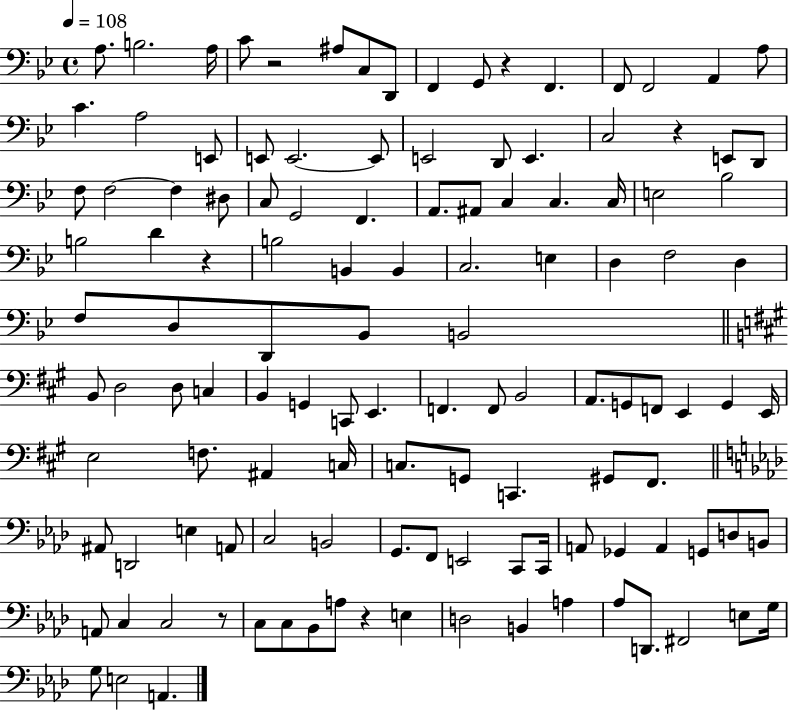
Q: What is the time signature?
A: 4/4